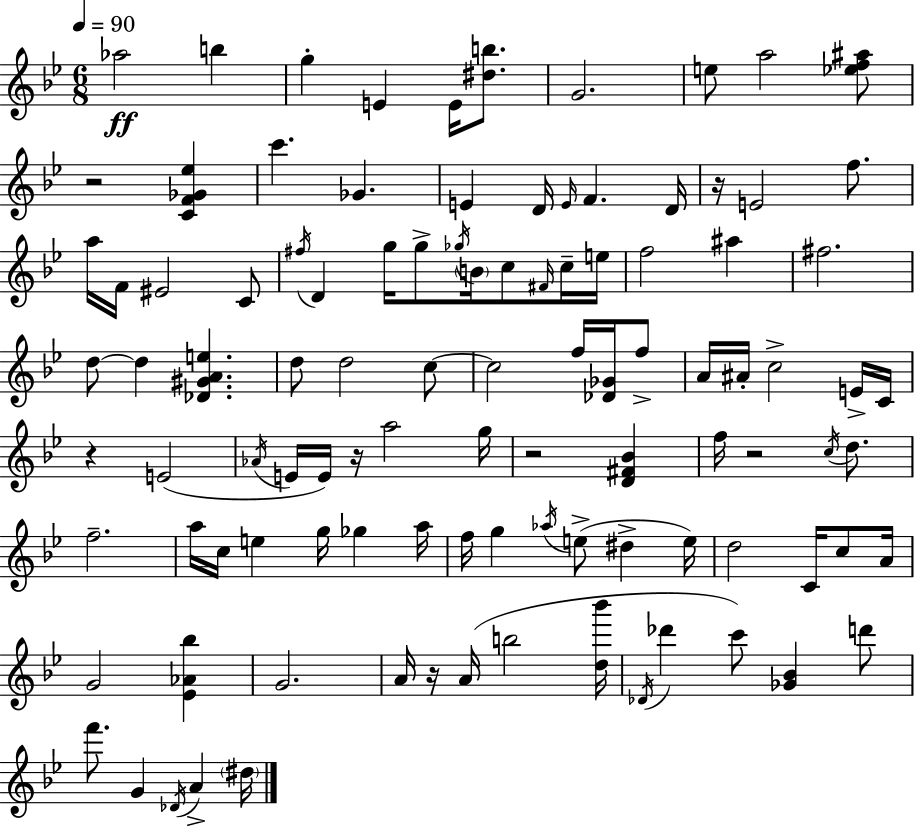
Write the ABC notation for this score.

X:1
T:
M:6/8
L:1/8
Q:1/4=90
K:Gm
!ff!_a4 =b2 | .g2 =E2 =E/2 [^d=b]3/2 | G6 | =e a4 [_ef^a] |
z4 [CF_Ge]2 | c'3 _G3 | =E2 D/2 {=E/2} F3 D/2 | z/2 =E4 f3/2 |
a/2 F/2 ^E4 C | {/^f/2} D2 g/2 !accent!g {/_g/2} =B/2 c {^F/2} !tenuto!c/2 =e/2 | f4 ^a2 | ^f6 |
d- d2 [_D^GA=e]3 | d d4 c- | c4 f/2 [_D_G]/2 !accent!f | A/2 .^A/2 !accent!c4 !accent!=E/2 C/2 |
z2 (=E4 | {/_A/2} =E/2 =E/2) z/2 =a4 g/2 | z4 [D^FB]2 | f/2 z4 {/c/2} d3/2 |
!tenuto!f6 | a/2 c/2 =e2 g/2 _g2 a/2 | f/2 g2 {/_a/2} (!accent!=e !accent!^d2 =e/2) | d4 C/2 c A/2 |
G4 [E_Ab]2 | G6 | A/2 z/2 (A/2 =b4 [d_b']/2 | {/_D/2} _d'2 c') [_GB]2 =d' |
f'3/2 G2 {/_D/2} !accent!A2 ^d/2 |]